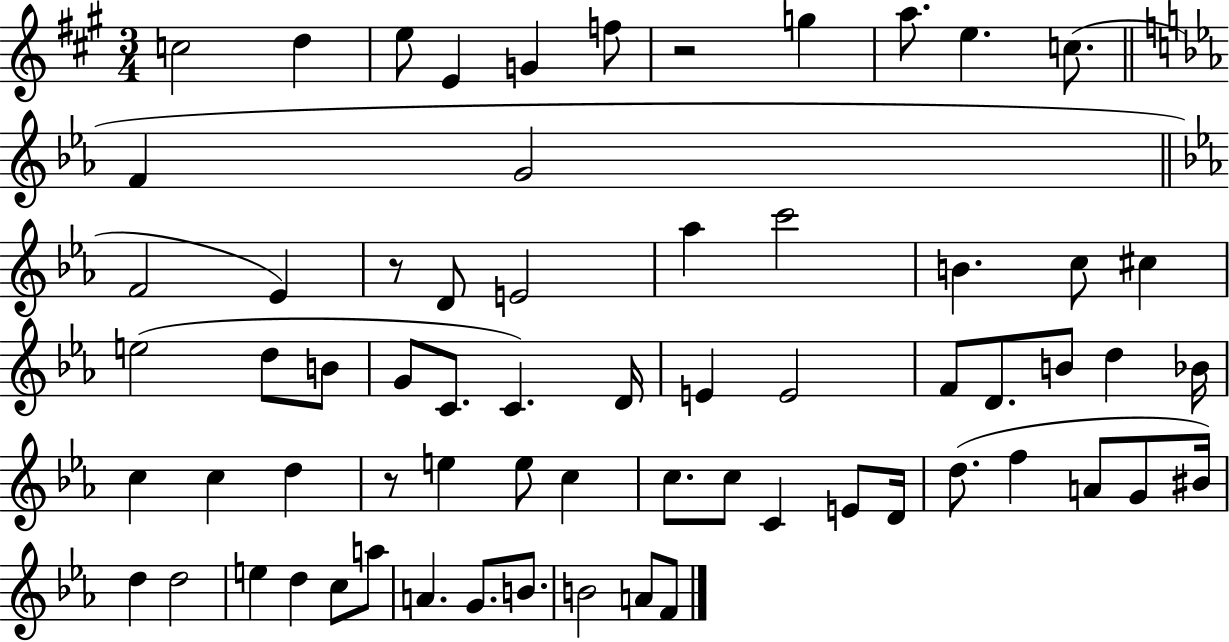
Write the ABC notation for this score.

X:1
T:
M:3/4
L:1/8
K:A
=c4 d2 | e E2 =G2 =f | z4 =g2 | a3/2 e3 (=c3/2 ||
K:Eb
F2 G4 ||
K:Eb
F4 E2) | z D =E4 | a2 c'4 | =B3 c ^c2 |
(=e4 d =B | G C3/2 C3) D/2 | =E2 =E4 | F D3/2 =B d2 _B/2 |
c2 c2 d2 | z =e2 =e c2 | c3/2 c C2 =E D/2 | (d3/2 f2 =A G ^B/2) |
d2 d4 | =e2 d2 c =a | =A3 G3/2 =B3/2 | =B4 =A F |]